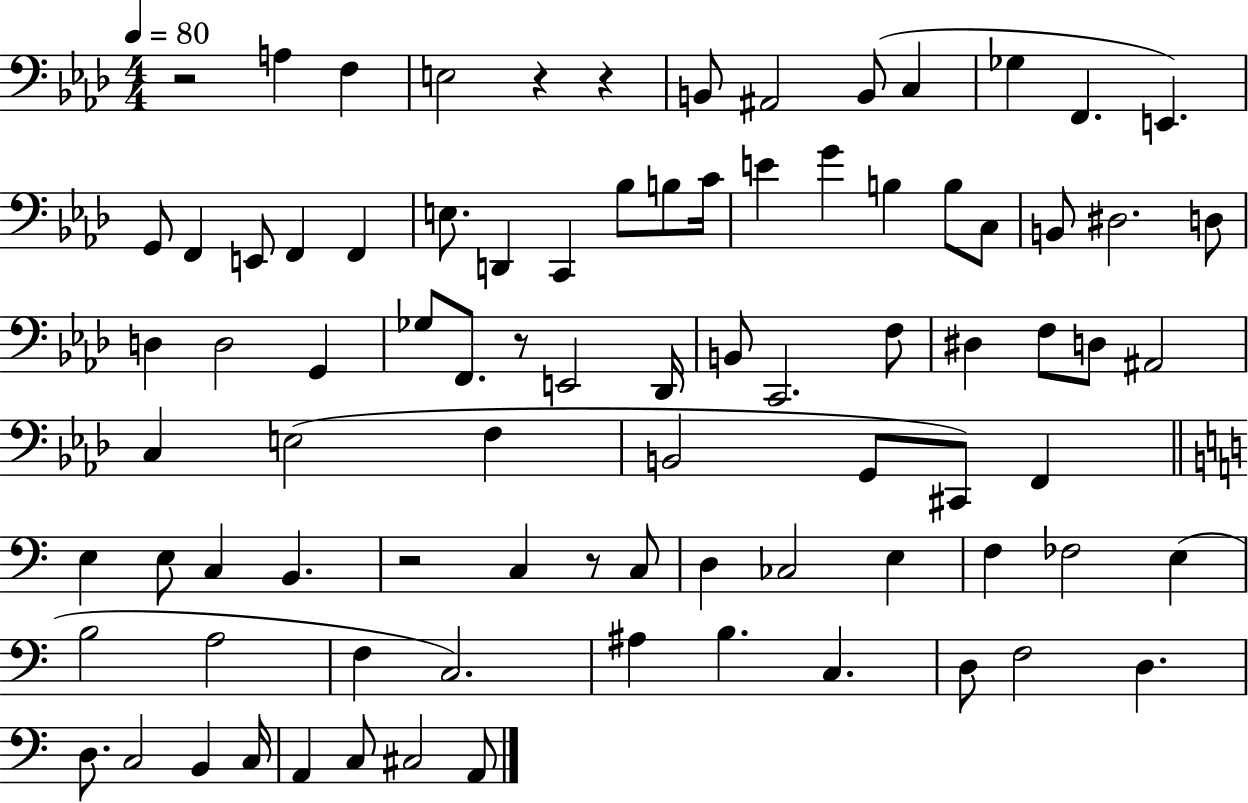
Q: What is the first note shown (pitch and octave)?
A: A3